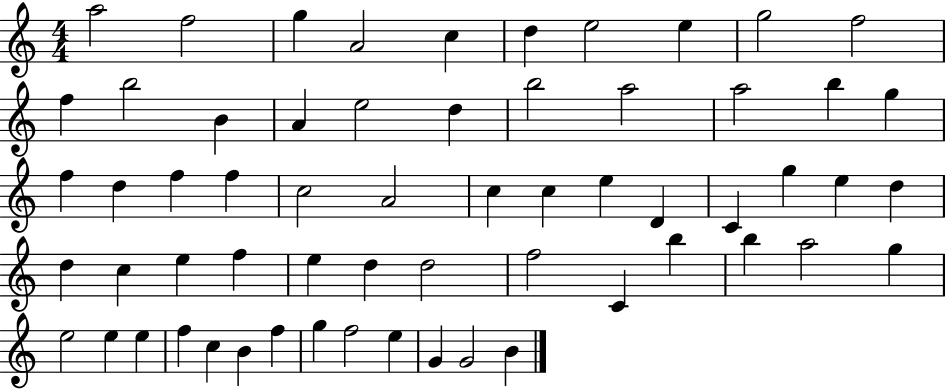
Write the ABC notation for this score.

X:1
T:
M:4/4
L:1/8
K:C
a4 f4 | g2 A4 c2 | d2 e4 e2 | g4 f4 |
f2 b4 B2 | A2 e4 d2 | b4 a4 | a4 b2 g2 |
f2 d2 f2 f2 | c4 A4 | c2 c2 e2 D2 | C2 g2 e2 d2 |
d2 c2 e2 f2 | e2 d2 d4 | f4 C2 b2 | b2 a4 g2 |
e4 e2 e2 | f2 c2 B2 f2 | g2 f4 e2 | G2 G4 B2 |]